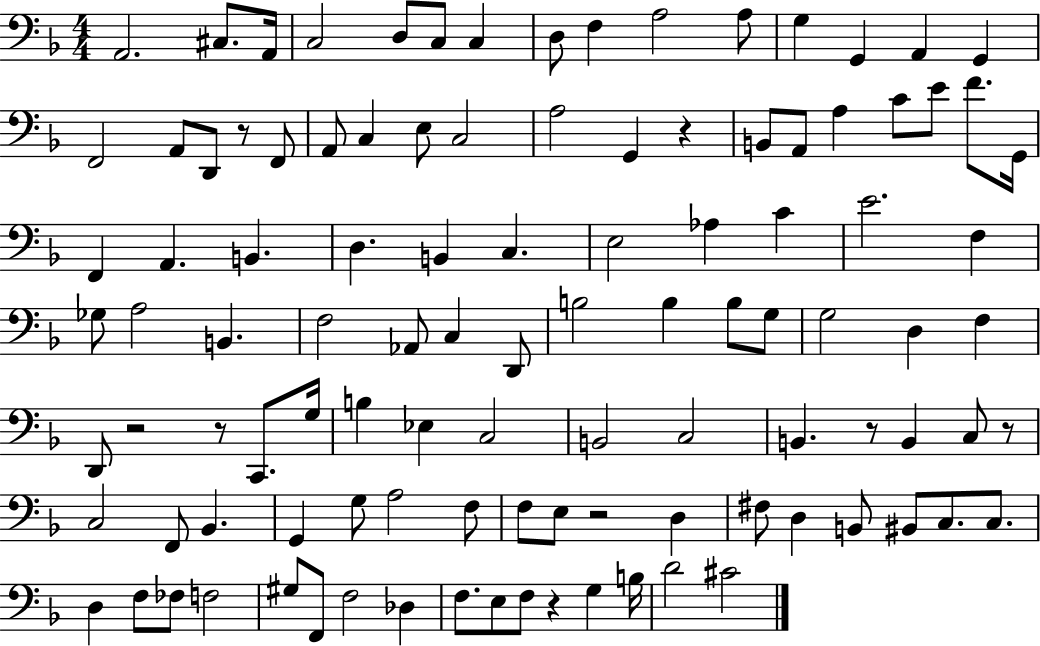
{
  \clef bass
  \numericTimeSignature
  \time 4/4
  \key f \major
  a,2. cis8. a,16 | c2 d8 c8 c4 | d8 f4 a2 a8 | g4 g,4 a,4 g,4 | \break f,2 a,8 d,8 r8 f,8 | a,8 c4 e8 c2 | a2 g,4 r4 | b,8 a,8 a4 c'8 e'8 f'8. g,16 | \break f,4 a,4. b,4. | d4. b,4 c4. | e2 aes4 c'4 | e'2. f4 | \break ges8 a2 b,4. | f2 aes,8 c4 d,8 | b2 b4 b8 g8 | g2 d4 f4 | \break d,8 r2 r8 c,8. g16 | b4 ees4 c2 | b,2 c2 | b,4. r8 b,4 c8 r8 | \break c2 f,8 bes,4. | g,4 g8 a2 f8 | f8 e8 r2 d4 | fis8 d4 b,8 bis,8 c8. c8. | \break d4 f8 fes8 f2 | gis8 f,8 f2 des4 | f8. e8 f8 r4 g4 b16 | d'2 cis'2 | \break \bar "|."
}